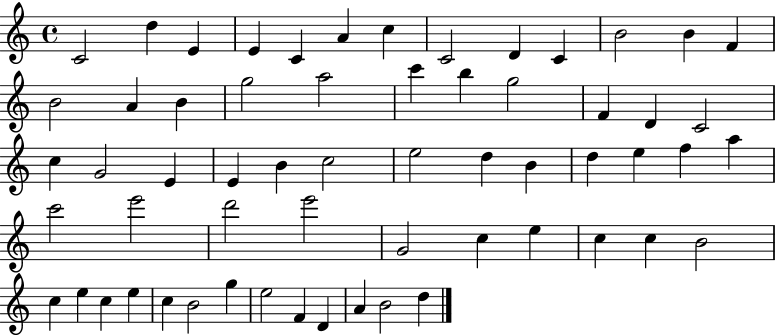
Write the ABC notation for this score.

X:1
T:
M:C
L:1/8
K:C
C4 d2 E2 | E2 C2 A2 c2 | C4 D2 C2 | B4 B2 F2 |
B4 A2 B2 | g4 a4 | c'2 b2 g4 | F2 D2 C4 |
c2 G4 E2 | E2 B2 c4 | e4 d2 B2 | d2 e2 f2 a2 |
c'4 e'4 | d'4 e'4 | G4 c2 e2 | c2 c2 B4 |
c2 e2 c2 e2 | c2 B4 g2 | e4 F2 D2 | A2 B4 d2 |]